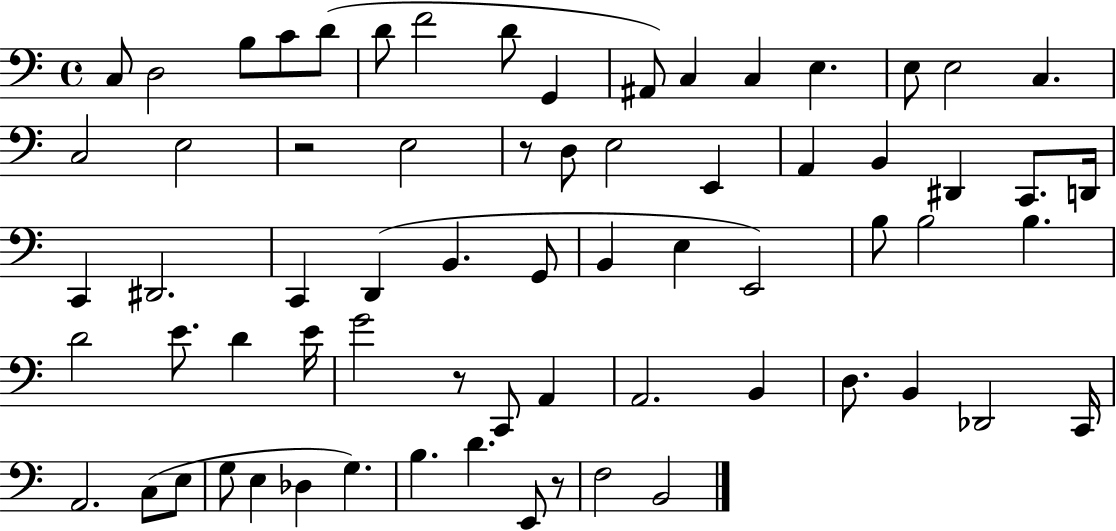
{
  \clef bass
  \time 4/4
  \defaultTimeSignature
  \key c \major
  c8 d2 b8 c'8 d'8( | d'8 f'2 d'8 g,4 | ais,8) c4 c4 e4. | e8 e2 c4. | \break c2 e2 | r2 e2 | r8 d8 e2 e,4 | a,4 b,4 dis,4 c,8. d,16 | \break c,4 dis,2. | c,4 d,4( b,4. g,8 | b,4 e4 e,2) | b8 b2 b4. | \break d'2 e'8. d'4 e'16 | g'2 r8 c,8 a,4 | a,2. b,4 | d8. b,4 des,2 c,16 | \break a,2. c8( e8 | g8 e4 des4 g4.) | b4. d'4. e,8 r8 | f2 b,2 | \break \bar "|."
}